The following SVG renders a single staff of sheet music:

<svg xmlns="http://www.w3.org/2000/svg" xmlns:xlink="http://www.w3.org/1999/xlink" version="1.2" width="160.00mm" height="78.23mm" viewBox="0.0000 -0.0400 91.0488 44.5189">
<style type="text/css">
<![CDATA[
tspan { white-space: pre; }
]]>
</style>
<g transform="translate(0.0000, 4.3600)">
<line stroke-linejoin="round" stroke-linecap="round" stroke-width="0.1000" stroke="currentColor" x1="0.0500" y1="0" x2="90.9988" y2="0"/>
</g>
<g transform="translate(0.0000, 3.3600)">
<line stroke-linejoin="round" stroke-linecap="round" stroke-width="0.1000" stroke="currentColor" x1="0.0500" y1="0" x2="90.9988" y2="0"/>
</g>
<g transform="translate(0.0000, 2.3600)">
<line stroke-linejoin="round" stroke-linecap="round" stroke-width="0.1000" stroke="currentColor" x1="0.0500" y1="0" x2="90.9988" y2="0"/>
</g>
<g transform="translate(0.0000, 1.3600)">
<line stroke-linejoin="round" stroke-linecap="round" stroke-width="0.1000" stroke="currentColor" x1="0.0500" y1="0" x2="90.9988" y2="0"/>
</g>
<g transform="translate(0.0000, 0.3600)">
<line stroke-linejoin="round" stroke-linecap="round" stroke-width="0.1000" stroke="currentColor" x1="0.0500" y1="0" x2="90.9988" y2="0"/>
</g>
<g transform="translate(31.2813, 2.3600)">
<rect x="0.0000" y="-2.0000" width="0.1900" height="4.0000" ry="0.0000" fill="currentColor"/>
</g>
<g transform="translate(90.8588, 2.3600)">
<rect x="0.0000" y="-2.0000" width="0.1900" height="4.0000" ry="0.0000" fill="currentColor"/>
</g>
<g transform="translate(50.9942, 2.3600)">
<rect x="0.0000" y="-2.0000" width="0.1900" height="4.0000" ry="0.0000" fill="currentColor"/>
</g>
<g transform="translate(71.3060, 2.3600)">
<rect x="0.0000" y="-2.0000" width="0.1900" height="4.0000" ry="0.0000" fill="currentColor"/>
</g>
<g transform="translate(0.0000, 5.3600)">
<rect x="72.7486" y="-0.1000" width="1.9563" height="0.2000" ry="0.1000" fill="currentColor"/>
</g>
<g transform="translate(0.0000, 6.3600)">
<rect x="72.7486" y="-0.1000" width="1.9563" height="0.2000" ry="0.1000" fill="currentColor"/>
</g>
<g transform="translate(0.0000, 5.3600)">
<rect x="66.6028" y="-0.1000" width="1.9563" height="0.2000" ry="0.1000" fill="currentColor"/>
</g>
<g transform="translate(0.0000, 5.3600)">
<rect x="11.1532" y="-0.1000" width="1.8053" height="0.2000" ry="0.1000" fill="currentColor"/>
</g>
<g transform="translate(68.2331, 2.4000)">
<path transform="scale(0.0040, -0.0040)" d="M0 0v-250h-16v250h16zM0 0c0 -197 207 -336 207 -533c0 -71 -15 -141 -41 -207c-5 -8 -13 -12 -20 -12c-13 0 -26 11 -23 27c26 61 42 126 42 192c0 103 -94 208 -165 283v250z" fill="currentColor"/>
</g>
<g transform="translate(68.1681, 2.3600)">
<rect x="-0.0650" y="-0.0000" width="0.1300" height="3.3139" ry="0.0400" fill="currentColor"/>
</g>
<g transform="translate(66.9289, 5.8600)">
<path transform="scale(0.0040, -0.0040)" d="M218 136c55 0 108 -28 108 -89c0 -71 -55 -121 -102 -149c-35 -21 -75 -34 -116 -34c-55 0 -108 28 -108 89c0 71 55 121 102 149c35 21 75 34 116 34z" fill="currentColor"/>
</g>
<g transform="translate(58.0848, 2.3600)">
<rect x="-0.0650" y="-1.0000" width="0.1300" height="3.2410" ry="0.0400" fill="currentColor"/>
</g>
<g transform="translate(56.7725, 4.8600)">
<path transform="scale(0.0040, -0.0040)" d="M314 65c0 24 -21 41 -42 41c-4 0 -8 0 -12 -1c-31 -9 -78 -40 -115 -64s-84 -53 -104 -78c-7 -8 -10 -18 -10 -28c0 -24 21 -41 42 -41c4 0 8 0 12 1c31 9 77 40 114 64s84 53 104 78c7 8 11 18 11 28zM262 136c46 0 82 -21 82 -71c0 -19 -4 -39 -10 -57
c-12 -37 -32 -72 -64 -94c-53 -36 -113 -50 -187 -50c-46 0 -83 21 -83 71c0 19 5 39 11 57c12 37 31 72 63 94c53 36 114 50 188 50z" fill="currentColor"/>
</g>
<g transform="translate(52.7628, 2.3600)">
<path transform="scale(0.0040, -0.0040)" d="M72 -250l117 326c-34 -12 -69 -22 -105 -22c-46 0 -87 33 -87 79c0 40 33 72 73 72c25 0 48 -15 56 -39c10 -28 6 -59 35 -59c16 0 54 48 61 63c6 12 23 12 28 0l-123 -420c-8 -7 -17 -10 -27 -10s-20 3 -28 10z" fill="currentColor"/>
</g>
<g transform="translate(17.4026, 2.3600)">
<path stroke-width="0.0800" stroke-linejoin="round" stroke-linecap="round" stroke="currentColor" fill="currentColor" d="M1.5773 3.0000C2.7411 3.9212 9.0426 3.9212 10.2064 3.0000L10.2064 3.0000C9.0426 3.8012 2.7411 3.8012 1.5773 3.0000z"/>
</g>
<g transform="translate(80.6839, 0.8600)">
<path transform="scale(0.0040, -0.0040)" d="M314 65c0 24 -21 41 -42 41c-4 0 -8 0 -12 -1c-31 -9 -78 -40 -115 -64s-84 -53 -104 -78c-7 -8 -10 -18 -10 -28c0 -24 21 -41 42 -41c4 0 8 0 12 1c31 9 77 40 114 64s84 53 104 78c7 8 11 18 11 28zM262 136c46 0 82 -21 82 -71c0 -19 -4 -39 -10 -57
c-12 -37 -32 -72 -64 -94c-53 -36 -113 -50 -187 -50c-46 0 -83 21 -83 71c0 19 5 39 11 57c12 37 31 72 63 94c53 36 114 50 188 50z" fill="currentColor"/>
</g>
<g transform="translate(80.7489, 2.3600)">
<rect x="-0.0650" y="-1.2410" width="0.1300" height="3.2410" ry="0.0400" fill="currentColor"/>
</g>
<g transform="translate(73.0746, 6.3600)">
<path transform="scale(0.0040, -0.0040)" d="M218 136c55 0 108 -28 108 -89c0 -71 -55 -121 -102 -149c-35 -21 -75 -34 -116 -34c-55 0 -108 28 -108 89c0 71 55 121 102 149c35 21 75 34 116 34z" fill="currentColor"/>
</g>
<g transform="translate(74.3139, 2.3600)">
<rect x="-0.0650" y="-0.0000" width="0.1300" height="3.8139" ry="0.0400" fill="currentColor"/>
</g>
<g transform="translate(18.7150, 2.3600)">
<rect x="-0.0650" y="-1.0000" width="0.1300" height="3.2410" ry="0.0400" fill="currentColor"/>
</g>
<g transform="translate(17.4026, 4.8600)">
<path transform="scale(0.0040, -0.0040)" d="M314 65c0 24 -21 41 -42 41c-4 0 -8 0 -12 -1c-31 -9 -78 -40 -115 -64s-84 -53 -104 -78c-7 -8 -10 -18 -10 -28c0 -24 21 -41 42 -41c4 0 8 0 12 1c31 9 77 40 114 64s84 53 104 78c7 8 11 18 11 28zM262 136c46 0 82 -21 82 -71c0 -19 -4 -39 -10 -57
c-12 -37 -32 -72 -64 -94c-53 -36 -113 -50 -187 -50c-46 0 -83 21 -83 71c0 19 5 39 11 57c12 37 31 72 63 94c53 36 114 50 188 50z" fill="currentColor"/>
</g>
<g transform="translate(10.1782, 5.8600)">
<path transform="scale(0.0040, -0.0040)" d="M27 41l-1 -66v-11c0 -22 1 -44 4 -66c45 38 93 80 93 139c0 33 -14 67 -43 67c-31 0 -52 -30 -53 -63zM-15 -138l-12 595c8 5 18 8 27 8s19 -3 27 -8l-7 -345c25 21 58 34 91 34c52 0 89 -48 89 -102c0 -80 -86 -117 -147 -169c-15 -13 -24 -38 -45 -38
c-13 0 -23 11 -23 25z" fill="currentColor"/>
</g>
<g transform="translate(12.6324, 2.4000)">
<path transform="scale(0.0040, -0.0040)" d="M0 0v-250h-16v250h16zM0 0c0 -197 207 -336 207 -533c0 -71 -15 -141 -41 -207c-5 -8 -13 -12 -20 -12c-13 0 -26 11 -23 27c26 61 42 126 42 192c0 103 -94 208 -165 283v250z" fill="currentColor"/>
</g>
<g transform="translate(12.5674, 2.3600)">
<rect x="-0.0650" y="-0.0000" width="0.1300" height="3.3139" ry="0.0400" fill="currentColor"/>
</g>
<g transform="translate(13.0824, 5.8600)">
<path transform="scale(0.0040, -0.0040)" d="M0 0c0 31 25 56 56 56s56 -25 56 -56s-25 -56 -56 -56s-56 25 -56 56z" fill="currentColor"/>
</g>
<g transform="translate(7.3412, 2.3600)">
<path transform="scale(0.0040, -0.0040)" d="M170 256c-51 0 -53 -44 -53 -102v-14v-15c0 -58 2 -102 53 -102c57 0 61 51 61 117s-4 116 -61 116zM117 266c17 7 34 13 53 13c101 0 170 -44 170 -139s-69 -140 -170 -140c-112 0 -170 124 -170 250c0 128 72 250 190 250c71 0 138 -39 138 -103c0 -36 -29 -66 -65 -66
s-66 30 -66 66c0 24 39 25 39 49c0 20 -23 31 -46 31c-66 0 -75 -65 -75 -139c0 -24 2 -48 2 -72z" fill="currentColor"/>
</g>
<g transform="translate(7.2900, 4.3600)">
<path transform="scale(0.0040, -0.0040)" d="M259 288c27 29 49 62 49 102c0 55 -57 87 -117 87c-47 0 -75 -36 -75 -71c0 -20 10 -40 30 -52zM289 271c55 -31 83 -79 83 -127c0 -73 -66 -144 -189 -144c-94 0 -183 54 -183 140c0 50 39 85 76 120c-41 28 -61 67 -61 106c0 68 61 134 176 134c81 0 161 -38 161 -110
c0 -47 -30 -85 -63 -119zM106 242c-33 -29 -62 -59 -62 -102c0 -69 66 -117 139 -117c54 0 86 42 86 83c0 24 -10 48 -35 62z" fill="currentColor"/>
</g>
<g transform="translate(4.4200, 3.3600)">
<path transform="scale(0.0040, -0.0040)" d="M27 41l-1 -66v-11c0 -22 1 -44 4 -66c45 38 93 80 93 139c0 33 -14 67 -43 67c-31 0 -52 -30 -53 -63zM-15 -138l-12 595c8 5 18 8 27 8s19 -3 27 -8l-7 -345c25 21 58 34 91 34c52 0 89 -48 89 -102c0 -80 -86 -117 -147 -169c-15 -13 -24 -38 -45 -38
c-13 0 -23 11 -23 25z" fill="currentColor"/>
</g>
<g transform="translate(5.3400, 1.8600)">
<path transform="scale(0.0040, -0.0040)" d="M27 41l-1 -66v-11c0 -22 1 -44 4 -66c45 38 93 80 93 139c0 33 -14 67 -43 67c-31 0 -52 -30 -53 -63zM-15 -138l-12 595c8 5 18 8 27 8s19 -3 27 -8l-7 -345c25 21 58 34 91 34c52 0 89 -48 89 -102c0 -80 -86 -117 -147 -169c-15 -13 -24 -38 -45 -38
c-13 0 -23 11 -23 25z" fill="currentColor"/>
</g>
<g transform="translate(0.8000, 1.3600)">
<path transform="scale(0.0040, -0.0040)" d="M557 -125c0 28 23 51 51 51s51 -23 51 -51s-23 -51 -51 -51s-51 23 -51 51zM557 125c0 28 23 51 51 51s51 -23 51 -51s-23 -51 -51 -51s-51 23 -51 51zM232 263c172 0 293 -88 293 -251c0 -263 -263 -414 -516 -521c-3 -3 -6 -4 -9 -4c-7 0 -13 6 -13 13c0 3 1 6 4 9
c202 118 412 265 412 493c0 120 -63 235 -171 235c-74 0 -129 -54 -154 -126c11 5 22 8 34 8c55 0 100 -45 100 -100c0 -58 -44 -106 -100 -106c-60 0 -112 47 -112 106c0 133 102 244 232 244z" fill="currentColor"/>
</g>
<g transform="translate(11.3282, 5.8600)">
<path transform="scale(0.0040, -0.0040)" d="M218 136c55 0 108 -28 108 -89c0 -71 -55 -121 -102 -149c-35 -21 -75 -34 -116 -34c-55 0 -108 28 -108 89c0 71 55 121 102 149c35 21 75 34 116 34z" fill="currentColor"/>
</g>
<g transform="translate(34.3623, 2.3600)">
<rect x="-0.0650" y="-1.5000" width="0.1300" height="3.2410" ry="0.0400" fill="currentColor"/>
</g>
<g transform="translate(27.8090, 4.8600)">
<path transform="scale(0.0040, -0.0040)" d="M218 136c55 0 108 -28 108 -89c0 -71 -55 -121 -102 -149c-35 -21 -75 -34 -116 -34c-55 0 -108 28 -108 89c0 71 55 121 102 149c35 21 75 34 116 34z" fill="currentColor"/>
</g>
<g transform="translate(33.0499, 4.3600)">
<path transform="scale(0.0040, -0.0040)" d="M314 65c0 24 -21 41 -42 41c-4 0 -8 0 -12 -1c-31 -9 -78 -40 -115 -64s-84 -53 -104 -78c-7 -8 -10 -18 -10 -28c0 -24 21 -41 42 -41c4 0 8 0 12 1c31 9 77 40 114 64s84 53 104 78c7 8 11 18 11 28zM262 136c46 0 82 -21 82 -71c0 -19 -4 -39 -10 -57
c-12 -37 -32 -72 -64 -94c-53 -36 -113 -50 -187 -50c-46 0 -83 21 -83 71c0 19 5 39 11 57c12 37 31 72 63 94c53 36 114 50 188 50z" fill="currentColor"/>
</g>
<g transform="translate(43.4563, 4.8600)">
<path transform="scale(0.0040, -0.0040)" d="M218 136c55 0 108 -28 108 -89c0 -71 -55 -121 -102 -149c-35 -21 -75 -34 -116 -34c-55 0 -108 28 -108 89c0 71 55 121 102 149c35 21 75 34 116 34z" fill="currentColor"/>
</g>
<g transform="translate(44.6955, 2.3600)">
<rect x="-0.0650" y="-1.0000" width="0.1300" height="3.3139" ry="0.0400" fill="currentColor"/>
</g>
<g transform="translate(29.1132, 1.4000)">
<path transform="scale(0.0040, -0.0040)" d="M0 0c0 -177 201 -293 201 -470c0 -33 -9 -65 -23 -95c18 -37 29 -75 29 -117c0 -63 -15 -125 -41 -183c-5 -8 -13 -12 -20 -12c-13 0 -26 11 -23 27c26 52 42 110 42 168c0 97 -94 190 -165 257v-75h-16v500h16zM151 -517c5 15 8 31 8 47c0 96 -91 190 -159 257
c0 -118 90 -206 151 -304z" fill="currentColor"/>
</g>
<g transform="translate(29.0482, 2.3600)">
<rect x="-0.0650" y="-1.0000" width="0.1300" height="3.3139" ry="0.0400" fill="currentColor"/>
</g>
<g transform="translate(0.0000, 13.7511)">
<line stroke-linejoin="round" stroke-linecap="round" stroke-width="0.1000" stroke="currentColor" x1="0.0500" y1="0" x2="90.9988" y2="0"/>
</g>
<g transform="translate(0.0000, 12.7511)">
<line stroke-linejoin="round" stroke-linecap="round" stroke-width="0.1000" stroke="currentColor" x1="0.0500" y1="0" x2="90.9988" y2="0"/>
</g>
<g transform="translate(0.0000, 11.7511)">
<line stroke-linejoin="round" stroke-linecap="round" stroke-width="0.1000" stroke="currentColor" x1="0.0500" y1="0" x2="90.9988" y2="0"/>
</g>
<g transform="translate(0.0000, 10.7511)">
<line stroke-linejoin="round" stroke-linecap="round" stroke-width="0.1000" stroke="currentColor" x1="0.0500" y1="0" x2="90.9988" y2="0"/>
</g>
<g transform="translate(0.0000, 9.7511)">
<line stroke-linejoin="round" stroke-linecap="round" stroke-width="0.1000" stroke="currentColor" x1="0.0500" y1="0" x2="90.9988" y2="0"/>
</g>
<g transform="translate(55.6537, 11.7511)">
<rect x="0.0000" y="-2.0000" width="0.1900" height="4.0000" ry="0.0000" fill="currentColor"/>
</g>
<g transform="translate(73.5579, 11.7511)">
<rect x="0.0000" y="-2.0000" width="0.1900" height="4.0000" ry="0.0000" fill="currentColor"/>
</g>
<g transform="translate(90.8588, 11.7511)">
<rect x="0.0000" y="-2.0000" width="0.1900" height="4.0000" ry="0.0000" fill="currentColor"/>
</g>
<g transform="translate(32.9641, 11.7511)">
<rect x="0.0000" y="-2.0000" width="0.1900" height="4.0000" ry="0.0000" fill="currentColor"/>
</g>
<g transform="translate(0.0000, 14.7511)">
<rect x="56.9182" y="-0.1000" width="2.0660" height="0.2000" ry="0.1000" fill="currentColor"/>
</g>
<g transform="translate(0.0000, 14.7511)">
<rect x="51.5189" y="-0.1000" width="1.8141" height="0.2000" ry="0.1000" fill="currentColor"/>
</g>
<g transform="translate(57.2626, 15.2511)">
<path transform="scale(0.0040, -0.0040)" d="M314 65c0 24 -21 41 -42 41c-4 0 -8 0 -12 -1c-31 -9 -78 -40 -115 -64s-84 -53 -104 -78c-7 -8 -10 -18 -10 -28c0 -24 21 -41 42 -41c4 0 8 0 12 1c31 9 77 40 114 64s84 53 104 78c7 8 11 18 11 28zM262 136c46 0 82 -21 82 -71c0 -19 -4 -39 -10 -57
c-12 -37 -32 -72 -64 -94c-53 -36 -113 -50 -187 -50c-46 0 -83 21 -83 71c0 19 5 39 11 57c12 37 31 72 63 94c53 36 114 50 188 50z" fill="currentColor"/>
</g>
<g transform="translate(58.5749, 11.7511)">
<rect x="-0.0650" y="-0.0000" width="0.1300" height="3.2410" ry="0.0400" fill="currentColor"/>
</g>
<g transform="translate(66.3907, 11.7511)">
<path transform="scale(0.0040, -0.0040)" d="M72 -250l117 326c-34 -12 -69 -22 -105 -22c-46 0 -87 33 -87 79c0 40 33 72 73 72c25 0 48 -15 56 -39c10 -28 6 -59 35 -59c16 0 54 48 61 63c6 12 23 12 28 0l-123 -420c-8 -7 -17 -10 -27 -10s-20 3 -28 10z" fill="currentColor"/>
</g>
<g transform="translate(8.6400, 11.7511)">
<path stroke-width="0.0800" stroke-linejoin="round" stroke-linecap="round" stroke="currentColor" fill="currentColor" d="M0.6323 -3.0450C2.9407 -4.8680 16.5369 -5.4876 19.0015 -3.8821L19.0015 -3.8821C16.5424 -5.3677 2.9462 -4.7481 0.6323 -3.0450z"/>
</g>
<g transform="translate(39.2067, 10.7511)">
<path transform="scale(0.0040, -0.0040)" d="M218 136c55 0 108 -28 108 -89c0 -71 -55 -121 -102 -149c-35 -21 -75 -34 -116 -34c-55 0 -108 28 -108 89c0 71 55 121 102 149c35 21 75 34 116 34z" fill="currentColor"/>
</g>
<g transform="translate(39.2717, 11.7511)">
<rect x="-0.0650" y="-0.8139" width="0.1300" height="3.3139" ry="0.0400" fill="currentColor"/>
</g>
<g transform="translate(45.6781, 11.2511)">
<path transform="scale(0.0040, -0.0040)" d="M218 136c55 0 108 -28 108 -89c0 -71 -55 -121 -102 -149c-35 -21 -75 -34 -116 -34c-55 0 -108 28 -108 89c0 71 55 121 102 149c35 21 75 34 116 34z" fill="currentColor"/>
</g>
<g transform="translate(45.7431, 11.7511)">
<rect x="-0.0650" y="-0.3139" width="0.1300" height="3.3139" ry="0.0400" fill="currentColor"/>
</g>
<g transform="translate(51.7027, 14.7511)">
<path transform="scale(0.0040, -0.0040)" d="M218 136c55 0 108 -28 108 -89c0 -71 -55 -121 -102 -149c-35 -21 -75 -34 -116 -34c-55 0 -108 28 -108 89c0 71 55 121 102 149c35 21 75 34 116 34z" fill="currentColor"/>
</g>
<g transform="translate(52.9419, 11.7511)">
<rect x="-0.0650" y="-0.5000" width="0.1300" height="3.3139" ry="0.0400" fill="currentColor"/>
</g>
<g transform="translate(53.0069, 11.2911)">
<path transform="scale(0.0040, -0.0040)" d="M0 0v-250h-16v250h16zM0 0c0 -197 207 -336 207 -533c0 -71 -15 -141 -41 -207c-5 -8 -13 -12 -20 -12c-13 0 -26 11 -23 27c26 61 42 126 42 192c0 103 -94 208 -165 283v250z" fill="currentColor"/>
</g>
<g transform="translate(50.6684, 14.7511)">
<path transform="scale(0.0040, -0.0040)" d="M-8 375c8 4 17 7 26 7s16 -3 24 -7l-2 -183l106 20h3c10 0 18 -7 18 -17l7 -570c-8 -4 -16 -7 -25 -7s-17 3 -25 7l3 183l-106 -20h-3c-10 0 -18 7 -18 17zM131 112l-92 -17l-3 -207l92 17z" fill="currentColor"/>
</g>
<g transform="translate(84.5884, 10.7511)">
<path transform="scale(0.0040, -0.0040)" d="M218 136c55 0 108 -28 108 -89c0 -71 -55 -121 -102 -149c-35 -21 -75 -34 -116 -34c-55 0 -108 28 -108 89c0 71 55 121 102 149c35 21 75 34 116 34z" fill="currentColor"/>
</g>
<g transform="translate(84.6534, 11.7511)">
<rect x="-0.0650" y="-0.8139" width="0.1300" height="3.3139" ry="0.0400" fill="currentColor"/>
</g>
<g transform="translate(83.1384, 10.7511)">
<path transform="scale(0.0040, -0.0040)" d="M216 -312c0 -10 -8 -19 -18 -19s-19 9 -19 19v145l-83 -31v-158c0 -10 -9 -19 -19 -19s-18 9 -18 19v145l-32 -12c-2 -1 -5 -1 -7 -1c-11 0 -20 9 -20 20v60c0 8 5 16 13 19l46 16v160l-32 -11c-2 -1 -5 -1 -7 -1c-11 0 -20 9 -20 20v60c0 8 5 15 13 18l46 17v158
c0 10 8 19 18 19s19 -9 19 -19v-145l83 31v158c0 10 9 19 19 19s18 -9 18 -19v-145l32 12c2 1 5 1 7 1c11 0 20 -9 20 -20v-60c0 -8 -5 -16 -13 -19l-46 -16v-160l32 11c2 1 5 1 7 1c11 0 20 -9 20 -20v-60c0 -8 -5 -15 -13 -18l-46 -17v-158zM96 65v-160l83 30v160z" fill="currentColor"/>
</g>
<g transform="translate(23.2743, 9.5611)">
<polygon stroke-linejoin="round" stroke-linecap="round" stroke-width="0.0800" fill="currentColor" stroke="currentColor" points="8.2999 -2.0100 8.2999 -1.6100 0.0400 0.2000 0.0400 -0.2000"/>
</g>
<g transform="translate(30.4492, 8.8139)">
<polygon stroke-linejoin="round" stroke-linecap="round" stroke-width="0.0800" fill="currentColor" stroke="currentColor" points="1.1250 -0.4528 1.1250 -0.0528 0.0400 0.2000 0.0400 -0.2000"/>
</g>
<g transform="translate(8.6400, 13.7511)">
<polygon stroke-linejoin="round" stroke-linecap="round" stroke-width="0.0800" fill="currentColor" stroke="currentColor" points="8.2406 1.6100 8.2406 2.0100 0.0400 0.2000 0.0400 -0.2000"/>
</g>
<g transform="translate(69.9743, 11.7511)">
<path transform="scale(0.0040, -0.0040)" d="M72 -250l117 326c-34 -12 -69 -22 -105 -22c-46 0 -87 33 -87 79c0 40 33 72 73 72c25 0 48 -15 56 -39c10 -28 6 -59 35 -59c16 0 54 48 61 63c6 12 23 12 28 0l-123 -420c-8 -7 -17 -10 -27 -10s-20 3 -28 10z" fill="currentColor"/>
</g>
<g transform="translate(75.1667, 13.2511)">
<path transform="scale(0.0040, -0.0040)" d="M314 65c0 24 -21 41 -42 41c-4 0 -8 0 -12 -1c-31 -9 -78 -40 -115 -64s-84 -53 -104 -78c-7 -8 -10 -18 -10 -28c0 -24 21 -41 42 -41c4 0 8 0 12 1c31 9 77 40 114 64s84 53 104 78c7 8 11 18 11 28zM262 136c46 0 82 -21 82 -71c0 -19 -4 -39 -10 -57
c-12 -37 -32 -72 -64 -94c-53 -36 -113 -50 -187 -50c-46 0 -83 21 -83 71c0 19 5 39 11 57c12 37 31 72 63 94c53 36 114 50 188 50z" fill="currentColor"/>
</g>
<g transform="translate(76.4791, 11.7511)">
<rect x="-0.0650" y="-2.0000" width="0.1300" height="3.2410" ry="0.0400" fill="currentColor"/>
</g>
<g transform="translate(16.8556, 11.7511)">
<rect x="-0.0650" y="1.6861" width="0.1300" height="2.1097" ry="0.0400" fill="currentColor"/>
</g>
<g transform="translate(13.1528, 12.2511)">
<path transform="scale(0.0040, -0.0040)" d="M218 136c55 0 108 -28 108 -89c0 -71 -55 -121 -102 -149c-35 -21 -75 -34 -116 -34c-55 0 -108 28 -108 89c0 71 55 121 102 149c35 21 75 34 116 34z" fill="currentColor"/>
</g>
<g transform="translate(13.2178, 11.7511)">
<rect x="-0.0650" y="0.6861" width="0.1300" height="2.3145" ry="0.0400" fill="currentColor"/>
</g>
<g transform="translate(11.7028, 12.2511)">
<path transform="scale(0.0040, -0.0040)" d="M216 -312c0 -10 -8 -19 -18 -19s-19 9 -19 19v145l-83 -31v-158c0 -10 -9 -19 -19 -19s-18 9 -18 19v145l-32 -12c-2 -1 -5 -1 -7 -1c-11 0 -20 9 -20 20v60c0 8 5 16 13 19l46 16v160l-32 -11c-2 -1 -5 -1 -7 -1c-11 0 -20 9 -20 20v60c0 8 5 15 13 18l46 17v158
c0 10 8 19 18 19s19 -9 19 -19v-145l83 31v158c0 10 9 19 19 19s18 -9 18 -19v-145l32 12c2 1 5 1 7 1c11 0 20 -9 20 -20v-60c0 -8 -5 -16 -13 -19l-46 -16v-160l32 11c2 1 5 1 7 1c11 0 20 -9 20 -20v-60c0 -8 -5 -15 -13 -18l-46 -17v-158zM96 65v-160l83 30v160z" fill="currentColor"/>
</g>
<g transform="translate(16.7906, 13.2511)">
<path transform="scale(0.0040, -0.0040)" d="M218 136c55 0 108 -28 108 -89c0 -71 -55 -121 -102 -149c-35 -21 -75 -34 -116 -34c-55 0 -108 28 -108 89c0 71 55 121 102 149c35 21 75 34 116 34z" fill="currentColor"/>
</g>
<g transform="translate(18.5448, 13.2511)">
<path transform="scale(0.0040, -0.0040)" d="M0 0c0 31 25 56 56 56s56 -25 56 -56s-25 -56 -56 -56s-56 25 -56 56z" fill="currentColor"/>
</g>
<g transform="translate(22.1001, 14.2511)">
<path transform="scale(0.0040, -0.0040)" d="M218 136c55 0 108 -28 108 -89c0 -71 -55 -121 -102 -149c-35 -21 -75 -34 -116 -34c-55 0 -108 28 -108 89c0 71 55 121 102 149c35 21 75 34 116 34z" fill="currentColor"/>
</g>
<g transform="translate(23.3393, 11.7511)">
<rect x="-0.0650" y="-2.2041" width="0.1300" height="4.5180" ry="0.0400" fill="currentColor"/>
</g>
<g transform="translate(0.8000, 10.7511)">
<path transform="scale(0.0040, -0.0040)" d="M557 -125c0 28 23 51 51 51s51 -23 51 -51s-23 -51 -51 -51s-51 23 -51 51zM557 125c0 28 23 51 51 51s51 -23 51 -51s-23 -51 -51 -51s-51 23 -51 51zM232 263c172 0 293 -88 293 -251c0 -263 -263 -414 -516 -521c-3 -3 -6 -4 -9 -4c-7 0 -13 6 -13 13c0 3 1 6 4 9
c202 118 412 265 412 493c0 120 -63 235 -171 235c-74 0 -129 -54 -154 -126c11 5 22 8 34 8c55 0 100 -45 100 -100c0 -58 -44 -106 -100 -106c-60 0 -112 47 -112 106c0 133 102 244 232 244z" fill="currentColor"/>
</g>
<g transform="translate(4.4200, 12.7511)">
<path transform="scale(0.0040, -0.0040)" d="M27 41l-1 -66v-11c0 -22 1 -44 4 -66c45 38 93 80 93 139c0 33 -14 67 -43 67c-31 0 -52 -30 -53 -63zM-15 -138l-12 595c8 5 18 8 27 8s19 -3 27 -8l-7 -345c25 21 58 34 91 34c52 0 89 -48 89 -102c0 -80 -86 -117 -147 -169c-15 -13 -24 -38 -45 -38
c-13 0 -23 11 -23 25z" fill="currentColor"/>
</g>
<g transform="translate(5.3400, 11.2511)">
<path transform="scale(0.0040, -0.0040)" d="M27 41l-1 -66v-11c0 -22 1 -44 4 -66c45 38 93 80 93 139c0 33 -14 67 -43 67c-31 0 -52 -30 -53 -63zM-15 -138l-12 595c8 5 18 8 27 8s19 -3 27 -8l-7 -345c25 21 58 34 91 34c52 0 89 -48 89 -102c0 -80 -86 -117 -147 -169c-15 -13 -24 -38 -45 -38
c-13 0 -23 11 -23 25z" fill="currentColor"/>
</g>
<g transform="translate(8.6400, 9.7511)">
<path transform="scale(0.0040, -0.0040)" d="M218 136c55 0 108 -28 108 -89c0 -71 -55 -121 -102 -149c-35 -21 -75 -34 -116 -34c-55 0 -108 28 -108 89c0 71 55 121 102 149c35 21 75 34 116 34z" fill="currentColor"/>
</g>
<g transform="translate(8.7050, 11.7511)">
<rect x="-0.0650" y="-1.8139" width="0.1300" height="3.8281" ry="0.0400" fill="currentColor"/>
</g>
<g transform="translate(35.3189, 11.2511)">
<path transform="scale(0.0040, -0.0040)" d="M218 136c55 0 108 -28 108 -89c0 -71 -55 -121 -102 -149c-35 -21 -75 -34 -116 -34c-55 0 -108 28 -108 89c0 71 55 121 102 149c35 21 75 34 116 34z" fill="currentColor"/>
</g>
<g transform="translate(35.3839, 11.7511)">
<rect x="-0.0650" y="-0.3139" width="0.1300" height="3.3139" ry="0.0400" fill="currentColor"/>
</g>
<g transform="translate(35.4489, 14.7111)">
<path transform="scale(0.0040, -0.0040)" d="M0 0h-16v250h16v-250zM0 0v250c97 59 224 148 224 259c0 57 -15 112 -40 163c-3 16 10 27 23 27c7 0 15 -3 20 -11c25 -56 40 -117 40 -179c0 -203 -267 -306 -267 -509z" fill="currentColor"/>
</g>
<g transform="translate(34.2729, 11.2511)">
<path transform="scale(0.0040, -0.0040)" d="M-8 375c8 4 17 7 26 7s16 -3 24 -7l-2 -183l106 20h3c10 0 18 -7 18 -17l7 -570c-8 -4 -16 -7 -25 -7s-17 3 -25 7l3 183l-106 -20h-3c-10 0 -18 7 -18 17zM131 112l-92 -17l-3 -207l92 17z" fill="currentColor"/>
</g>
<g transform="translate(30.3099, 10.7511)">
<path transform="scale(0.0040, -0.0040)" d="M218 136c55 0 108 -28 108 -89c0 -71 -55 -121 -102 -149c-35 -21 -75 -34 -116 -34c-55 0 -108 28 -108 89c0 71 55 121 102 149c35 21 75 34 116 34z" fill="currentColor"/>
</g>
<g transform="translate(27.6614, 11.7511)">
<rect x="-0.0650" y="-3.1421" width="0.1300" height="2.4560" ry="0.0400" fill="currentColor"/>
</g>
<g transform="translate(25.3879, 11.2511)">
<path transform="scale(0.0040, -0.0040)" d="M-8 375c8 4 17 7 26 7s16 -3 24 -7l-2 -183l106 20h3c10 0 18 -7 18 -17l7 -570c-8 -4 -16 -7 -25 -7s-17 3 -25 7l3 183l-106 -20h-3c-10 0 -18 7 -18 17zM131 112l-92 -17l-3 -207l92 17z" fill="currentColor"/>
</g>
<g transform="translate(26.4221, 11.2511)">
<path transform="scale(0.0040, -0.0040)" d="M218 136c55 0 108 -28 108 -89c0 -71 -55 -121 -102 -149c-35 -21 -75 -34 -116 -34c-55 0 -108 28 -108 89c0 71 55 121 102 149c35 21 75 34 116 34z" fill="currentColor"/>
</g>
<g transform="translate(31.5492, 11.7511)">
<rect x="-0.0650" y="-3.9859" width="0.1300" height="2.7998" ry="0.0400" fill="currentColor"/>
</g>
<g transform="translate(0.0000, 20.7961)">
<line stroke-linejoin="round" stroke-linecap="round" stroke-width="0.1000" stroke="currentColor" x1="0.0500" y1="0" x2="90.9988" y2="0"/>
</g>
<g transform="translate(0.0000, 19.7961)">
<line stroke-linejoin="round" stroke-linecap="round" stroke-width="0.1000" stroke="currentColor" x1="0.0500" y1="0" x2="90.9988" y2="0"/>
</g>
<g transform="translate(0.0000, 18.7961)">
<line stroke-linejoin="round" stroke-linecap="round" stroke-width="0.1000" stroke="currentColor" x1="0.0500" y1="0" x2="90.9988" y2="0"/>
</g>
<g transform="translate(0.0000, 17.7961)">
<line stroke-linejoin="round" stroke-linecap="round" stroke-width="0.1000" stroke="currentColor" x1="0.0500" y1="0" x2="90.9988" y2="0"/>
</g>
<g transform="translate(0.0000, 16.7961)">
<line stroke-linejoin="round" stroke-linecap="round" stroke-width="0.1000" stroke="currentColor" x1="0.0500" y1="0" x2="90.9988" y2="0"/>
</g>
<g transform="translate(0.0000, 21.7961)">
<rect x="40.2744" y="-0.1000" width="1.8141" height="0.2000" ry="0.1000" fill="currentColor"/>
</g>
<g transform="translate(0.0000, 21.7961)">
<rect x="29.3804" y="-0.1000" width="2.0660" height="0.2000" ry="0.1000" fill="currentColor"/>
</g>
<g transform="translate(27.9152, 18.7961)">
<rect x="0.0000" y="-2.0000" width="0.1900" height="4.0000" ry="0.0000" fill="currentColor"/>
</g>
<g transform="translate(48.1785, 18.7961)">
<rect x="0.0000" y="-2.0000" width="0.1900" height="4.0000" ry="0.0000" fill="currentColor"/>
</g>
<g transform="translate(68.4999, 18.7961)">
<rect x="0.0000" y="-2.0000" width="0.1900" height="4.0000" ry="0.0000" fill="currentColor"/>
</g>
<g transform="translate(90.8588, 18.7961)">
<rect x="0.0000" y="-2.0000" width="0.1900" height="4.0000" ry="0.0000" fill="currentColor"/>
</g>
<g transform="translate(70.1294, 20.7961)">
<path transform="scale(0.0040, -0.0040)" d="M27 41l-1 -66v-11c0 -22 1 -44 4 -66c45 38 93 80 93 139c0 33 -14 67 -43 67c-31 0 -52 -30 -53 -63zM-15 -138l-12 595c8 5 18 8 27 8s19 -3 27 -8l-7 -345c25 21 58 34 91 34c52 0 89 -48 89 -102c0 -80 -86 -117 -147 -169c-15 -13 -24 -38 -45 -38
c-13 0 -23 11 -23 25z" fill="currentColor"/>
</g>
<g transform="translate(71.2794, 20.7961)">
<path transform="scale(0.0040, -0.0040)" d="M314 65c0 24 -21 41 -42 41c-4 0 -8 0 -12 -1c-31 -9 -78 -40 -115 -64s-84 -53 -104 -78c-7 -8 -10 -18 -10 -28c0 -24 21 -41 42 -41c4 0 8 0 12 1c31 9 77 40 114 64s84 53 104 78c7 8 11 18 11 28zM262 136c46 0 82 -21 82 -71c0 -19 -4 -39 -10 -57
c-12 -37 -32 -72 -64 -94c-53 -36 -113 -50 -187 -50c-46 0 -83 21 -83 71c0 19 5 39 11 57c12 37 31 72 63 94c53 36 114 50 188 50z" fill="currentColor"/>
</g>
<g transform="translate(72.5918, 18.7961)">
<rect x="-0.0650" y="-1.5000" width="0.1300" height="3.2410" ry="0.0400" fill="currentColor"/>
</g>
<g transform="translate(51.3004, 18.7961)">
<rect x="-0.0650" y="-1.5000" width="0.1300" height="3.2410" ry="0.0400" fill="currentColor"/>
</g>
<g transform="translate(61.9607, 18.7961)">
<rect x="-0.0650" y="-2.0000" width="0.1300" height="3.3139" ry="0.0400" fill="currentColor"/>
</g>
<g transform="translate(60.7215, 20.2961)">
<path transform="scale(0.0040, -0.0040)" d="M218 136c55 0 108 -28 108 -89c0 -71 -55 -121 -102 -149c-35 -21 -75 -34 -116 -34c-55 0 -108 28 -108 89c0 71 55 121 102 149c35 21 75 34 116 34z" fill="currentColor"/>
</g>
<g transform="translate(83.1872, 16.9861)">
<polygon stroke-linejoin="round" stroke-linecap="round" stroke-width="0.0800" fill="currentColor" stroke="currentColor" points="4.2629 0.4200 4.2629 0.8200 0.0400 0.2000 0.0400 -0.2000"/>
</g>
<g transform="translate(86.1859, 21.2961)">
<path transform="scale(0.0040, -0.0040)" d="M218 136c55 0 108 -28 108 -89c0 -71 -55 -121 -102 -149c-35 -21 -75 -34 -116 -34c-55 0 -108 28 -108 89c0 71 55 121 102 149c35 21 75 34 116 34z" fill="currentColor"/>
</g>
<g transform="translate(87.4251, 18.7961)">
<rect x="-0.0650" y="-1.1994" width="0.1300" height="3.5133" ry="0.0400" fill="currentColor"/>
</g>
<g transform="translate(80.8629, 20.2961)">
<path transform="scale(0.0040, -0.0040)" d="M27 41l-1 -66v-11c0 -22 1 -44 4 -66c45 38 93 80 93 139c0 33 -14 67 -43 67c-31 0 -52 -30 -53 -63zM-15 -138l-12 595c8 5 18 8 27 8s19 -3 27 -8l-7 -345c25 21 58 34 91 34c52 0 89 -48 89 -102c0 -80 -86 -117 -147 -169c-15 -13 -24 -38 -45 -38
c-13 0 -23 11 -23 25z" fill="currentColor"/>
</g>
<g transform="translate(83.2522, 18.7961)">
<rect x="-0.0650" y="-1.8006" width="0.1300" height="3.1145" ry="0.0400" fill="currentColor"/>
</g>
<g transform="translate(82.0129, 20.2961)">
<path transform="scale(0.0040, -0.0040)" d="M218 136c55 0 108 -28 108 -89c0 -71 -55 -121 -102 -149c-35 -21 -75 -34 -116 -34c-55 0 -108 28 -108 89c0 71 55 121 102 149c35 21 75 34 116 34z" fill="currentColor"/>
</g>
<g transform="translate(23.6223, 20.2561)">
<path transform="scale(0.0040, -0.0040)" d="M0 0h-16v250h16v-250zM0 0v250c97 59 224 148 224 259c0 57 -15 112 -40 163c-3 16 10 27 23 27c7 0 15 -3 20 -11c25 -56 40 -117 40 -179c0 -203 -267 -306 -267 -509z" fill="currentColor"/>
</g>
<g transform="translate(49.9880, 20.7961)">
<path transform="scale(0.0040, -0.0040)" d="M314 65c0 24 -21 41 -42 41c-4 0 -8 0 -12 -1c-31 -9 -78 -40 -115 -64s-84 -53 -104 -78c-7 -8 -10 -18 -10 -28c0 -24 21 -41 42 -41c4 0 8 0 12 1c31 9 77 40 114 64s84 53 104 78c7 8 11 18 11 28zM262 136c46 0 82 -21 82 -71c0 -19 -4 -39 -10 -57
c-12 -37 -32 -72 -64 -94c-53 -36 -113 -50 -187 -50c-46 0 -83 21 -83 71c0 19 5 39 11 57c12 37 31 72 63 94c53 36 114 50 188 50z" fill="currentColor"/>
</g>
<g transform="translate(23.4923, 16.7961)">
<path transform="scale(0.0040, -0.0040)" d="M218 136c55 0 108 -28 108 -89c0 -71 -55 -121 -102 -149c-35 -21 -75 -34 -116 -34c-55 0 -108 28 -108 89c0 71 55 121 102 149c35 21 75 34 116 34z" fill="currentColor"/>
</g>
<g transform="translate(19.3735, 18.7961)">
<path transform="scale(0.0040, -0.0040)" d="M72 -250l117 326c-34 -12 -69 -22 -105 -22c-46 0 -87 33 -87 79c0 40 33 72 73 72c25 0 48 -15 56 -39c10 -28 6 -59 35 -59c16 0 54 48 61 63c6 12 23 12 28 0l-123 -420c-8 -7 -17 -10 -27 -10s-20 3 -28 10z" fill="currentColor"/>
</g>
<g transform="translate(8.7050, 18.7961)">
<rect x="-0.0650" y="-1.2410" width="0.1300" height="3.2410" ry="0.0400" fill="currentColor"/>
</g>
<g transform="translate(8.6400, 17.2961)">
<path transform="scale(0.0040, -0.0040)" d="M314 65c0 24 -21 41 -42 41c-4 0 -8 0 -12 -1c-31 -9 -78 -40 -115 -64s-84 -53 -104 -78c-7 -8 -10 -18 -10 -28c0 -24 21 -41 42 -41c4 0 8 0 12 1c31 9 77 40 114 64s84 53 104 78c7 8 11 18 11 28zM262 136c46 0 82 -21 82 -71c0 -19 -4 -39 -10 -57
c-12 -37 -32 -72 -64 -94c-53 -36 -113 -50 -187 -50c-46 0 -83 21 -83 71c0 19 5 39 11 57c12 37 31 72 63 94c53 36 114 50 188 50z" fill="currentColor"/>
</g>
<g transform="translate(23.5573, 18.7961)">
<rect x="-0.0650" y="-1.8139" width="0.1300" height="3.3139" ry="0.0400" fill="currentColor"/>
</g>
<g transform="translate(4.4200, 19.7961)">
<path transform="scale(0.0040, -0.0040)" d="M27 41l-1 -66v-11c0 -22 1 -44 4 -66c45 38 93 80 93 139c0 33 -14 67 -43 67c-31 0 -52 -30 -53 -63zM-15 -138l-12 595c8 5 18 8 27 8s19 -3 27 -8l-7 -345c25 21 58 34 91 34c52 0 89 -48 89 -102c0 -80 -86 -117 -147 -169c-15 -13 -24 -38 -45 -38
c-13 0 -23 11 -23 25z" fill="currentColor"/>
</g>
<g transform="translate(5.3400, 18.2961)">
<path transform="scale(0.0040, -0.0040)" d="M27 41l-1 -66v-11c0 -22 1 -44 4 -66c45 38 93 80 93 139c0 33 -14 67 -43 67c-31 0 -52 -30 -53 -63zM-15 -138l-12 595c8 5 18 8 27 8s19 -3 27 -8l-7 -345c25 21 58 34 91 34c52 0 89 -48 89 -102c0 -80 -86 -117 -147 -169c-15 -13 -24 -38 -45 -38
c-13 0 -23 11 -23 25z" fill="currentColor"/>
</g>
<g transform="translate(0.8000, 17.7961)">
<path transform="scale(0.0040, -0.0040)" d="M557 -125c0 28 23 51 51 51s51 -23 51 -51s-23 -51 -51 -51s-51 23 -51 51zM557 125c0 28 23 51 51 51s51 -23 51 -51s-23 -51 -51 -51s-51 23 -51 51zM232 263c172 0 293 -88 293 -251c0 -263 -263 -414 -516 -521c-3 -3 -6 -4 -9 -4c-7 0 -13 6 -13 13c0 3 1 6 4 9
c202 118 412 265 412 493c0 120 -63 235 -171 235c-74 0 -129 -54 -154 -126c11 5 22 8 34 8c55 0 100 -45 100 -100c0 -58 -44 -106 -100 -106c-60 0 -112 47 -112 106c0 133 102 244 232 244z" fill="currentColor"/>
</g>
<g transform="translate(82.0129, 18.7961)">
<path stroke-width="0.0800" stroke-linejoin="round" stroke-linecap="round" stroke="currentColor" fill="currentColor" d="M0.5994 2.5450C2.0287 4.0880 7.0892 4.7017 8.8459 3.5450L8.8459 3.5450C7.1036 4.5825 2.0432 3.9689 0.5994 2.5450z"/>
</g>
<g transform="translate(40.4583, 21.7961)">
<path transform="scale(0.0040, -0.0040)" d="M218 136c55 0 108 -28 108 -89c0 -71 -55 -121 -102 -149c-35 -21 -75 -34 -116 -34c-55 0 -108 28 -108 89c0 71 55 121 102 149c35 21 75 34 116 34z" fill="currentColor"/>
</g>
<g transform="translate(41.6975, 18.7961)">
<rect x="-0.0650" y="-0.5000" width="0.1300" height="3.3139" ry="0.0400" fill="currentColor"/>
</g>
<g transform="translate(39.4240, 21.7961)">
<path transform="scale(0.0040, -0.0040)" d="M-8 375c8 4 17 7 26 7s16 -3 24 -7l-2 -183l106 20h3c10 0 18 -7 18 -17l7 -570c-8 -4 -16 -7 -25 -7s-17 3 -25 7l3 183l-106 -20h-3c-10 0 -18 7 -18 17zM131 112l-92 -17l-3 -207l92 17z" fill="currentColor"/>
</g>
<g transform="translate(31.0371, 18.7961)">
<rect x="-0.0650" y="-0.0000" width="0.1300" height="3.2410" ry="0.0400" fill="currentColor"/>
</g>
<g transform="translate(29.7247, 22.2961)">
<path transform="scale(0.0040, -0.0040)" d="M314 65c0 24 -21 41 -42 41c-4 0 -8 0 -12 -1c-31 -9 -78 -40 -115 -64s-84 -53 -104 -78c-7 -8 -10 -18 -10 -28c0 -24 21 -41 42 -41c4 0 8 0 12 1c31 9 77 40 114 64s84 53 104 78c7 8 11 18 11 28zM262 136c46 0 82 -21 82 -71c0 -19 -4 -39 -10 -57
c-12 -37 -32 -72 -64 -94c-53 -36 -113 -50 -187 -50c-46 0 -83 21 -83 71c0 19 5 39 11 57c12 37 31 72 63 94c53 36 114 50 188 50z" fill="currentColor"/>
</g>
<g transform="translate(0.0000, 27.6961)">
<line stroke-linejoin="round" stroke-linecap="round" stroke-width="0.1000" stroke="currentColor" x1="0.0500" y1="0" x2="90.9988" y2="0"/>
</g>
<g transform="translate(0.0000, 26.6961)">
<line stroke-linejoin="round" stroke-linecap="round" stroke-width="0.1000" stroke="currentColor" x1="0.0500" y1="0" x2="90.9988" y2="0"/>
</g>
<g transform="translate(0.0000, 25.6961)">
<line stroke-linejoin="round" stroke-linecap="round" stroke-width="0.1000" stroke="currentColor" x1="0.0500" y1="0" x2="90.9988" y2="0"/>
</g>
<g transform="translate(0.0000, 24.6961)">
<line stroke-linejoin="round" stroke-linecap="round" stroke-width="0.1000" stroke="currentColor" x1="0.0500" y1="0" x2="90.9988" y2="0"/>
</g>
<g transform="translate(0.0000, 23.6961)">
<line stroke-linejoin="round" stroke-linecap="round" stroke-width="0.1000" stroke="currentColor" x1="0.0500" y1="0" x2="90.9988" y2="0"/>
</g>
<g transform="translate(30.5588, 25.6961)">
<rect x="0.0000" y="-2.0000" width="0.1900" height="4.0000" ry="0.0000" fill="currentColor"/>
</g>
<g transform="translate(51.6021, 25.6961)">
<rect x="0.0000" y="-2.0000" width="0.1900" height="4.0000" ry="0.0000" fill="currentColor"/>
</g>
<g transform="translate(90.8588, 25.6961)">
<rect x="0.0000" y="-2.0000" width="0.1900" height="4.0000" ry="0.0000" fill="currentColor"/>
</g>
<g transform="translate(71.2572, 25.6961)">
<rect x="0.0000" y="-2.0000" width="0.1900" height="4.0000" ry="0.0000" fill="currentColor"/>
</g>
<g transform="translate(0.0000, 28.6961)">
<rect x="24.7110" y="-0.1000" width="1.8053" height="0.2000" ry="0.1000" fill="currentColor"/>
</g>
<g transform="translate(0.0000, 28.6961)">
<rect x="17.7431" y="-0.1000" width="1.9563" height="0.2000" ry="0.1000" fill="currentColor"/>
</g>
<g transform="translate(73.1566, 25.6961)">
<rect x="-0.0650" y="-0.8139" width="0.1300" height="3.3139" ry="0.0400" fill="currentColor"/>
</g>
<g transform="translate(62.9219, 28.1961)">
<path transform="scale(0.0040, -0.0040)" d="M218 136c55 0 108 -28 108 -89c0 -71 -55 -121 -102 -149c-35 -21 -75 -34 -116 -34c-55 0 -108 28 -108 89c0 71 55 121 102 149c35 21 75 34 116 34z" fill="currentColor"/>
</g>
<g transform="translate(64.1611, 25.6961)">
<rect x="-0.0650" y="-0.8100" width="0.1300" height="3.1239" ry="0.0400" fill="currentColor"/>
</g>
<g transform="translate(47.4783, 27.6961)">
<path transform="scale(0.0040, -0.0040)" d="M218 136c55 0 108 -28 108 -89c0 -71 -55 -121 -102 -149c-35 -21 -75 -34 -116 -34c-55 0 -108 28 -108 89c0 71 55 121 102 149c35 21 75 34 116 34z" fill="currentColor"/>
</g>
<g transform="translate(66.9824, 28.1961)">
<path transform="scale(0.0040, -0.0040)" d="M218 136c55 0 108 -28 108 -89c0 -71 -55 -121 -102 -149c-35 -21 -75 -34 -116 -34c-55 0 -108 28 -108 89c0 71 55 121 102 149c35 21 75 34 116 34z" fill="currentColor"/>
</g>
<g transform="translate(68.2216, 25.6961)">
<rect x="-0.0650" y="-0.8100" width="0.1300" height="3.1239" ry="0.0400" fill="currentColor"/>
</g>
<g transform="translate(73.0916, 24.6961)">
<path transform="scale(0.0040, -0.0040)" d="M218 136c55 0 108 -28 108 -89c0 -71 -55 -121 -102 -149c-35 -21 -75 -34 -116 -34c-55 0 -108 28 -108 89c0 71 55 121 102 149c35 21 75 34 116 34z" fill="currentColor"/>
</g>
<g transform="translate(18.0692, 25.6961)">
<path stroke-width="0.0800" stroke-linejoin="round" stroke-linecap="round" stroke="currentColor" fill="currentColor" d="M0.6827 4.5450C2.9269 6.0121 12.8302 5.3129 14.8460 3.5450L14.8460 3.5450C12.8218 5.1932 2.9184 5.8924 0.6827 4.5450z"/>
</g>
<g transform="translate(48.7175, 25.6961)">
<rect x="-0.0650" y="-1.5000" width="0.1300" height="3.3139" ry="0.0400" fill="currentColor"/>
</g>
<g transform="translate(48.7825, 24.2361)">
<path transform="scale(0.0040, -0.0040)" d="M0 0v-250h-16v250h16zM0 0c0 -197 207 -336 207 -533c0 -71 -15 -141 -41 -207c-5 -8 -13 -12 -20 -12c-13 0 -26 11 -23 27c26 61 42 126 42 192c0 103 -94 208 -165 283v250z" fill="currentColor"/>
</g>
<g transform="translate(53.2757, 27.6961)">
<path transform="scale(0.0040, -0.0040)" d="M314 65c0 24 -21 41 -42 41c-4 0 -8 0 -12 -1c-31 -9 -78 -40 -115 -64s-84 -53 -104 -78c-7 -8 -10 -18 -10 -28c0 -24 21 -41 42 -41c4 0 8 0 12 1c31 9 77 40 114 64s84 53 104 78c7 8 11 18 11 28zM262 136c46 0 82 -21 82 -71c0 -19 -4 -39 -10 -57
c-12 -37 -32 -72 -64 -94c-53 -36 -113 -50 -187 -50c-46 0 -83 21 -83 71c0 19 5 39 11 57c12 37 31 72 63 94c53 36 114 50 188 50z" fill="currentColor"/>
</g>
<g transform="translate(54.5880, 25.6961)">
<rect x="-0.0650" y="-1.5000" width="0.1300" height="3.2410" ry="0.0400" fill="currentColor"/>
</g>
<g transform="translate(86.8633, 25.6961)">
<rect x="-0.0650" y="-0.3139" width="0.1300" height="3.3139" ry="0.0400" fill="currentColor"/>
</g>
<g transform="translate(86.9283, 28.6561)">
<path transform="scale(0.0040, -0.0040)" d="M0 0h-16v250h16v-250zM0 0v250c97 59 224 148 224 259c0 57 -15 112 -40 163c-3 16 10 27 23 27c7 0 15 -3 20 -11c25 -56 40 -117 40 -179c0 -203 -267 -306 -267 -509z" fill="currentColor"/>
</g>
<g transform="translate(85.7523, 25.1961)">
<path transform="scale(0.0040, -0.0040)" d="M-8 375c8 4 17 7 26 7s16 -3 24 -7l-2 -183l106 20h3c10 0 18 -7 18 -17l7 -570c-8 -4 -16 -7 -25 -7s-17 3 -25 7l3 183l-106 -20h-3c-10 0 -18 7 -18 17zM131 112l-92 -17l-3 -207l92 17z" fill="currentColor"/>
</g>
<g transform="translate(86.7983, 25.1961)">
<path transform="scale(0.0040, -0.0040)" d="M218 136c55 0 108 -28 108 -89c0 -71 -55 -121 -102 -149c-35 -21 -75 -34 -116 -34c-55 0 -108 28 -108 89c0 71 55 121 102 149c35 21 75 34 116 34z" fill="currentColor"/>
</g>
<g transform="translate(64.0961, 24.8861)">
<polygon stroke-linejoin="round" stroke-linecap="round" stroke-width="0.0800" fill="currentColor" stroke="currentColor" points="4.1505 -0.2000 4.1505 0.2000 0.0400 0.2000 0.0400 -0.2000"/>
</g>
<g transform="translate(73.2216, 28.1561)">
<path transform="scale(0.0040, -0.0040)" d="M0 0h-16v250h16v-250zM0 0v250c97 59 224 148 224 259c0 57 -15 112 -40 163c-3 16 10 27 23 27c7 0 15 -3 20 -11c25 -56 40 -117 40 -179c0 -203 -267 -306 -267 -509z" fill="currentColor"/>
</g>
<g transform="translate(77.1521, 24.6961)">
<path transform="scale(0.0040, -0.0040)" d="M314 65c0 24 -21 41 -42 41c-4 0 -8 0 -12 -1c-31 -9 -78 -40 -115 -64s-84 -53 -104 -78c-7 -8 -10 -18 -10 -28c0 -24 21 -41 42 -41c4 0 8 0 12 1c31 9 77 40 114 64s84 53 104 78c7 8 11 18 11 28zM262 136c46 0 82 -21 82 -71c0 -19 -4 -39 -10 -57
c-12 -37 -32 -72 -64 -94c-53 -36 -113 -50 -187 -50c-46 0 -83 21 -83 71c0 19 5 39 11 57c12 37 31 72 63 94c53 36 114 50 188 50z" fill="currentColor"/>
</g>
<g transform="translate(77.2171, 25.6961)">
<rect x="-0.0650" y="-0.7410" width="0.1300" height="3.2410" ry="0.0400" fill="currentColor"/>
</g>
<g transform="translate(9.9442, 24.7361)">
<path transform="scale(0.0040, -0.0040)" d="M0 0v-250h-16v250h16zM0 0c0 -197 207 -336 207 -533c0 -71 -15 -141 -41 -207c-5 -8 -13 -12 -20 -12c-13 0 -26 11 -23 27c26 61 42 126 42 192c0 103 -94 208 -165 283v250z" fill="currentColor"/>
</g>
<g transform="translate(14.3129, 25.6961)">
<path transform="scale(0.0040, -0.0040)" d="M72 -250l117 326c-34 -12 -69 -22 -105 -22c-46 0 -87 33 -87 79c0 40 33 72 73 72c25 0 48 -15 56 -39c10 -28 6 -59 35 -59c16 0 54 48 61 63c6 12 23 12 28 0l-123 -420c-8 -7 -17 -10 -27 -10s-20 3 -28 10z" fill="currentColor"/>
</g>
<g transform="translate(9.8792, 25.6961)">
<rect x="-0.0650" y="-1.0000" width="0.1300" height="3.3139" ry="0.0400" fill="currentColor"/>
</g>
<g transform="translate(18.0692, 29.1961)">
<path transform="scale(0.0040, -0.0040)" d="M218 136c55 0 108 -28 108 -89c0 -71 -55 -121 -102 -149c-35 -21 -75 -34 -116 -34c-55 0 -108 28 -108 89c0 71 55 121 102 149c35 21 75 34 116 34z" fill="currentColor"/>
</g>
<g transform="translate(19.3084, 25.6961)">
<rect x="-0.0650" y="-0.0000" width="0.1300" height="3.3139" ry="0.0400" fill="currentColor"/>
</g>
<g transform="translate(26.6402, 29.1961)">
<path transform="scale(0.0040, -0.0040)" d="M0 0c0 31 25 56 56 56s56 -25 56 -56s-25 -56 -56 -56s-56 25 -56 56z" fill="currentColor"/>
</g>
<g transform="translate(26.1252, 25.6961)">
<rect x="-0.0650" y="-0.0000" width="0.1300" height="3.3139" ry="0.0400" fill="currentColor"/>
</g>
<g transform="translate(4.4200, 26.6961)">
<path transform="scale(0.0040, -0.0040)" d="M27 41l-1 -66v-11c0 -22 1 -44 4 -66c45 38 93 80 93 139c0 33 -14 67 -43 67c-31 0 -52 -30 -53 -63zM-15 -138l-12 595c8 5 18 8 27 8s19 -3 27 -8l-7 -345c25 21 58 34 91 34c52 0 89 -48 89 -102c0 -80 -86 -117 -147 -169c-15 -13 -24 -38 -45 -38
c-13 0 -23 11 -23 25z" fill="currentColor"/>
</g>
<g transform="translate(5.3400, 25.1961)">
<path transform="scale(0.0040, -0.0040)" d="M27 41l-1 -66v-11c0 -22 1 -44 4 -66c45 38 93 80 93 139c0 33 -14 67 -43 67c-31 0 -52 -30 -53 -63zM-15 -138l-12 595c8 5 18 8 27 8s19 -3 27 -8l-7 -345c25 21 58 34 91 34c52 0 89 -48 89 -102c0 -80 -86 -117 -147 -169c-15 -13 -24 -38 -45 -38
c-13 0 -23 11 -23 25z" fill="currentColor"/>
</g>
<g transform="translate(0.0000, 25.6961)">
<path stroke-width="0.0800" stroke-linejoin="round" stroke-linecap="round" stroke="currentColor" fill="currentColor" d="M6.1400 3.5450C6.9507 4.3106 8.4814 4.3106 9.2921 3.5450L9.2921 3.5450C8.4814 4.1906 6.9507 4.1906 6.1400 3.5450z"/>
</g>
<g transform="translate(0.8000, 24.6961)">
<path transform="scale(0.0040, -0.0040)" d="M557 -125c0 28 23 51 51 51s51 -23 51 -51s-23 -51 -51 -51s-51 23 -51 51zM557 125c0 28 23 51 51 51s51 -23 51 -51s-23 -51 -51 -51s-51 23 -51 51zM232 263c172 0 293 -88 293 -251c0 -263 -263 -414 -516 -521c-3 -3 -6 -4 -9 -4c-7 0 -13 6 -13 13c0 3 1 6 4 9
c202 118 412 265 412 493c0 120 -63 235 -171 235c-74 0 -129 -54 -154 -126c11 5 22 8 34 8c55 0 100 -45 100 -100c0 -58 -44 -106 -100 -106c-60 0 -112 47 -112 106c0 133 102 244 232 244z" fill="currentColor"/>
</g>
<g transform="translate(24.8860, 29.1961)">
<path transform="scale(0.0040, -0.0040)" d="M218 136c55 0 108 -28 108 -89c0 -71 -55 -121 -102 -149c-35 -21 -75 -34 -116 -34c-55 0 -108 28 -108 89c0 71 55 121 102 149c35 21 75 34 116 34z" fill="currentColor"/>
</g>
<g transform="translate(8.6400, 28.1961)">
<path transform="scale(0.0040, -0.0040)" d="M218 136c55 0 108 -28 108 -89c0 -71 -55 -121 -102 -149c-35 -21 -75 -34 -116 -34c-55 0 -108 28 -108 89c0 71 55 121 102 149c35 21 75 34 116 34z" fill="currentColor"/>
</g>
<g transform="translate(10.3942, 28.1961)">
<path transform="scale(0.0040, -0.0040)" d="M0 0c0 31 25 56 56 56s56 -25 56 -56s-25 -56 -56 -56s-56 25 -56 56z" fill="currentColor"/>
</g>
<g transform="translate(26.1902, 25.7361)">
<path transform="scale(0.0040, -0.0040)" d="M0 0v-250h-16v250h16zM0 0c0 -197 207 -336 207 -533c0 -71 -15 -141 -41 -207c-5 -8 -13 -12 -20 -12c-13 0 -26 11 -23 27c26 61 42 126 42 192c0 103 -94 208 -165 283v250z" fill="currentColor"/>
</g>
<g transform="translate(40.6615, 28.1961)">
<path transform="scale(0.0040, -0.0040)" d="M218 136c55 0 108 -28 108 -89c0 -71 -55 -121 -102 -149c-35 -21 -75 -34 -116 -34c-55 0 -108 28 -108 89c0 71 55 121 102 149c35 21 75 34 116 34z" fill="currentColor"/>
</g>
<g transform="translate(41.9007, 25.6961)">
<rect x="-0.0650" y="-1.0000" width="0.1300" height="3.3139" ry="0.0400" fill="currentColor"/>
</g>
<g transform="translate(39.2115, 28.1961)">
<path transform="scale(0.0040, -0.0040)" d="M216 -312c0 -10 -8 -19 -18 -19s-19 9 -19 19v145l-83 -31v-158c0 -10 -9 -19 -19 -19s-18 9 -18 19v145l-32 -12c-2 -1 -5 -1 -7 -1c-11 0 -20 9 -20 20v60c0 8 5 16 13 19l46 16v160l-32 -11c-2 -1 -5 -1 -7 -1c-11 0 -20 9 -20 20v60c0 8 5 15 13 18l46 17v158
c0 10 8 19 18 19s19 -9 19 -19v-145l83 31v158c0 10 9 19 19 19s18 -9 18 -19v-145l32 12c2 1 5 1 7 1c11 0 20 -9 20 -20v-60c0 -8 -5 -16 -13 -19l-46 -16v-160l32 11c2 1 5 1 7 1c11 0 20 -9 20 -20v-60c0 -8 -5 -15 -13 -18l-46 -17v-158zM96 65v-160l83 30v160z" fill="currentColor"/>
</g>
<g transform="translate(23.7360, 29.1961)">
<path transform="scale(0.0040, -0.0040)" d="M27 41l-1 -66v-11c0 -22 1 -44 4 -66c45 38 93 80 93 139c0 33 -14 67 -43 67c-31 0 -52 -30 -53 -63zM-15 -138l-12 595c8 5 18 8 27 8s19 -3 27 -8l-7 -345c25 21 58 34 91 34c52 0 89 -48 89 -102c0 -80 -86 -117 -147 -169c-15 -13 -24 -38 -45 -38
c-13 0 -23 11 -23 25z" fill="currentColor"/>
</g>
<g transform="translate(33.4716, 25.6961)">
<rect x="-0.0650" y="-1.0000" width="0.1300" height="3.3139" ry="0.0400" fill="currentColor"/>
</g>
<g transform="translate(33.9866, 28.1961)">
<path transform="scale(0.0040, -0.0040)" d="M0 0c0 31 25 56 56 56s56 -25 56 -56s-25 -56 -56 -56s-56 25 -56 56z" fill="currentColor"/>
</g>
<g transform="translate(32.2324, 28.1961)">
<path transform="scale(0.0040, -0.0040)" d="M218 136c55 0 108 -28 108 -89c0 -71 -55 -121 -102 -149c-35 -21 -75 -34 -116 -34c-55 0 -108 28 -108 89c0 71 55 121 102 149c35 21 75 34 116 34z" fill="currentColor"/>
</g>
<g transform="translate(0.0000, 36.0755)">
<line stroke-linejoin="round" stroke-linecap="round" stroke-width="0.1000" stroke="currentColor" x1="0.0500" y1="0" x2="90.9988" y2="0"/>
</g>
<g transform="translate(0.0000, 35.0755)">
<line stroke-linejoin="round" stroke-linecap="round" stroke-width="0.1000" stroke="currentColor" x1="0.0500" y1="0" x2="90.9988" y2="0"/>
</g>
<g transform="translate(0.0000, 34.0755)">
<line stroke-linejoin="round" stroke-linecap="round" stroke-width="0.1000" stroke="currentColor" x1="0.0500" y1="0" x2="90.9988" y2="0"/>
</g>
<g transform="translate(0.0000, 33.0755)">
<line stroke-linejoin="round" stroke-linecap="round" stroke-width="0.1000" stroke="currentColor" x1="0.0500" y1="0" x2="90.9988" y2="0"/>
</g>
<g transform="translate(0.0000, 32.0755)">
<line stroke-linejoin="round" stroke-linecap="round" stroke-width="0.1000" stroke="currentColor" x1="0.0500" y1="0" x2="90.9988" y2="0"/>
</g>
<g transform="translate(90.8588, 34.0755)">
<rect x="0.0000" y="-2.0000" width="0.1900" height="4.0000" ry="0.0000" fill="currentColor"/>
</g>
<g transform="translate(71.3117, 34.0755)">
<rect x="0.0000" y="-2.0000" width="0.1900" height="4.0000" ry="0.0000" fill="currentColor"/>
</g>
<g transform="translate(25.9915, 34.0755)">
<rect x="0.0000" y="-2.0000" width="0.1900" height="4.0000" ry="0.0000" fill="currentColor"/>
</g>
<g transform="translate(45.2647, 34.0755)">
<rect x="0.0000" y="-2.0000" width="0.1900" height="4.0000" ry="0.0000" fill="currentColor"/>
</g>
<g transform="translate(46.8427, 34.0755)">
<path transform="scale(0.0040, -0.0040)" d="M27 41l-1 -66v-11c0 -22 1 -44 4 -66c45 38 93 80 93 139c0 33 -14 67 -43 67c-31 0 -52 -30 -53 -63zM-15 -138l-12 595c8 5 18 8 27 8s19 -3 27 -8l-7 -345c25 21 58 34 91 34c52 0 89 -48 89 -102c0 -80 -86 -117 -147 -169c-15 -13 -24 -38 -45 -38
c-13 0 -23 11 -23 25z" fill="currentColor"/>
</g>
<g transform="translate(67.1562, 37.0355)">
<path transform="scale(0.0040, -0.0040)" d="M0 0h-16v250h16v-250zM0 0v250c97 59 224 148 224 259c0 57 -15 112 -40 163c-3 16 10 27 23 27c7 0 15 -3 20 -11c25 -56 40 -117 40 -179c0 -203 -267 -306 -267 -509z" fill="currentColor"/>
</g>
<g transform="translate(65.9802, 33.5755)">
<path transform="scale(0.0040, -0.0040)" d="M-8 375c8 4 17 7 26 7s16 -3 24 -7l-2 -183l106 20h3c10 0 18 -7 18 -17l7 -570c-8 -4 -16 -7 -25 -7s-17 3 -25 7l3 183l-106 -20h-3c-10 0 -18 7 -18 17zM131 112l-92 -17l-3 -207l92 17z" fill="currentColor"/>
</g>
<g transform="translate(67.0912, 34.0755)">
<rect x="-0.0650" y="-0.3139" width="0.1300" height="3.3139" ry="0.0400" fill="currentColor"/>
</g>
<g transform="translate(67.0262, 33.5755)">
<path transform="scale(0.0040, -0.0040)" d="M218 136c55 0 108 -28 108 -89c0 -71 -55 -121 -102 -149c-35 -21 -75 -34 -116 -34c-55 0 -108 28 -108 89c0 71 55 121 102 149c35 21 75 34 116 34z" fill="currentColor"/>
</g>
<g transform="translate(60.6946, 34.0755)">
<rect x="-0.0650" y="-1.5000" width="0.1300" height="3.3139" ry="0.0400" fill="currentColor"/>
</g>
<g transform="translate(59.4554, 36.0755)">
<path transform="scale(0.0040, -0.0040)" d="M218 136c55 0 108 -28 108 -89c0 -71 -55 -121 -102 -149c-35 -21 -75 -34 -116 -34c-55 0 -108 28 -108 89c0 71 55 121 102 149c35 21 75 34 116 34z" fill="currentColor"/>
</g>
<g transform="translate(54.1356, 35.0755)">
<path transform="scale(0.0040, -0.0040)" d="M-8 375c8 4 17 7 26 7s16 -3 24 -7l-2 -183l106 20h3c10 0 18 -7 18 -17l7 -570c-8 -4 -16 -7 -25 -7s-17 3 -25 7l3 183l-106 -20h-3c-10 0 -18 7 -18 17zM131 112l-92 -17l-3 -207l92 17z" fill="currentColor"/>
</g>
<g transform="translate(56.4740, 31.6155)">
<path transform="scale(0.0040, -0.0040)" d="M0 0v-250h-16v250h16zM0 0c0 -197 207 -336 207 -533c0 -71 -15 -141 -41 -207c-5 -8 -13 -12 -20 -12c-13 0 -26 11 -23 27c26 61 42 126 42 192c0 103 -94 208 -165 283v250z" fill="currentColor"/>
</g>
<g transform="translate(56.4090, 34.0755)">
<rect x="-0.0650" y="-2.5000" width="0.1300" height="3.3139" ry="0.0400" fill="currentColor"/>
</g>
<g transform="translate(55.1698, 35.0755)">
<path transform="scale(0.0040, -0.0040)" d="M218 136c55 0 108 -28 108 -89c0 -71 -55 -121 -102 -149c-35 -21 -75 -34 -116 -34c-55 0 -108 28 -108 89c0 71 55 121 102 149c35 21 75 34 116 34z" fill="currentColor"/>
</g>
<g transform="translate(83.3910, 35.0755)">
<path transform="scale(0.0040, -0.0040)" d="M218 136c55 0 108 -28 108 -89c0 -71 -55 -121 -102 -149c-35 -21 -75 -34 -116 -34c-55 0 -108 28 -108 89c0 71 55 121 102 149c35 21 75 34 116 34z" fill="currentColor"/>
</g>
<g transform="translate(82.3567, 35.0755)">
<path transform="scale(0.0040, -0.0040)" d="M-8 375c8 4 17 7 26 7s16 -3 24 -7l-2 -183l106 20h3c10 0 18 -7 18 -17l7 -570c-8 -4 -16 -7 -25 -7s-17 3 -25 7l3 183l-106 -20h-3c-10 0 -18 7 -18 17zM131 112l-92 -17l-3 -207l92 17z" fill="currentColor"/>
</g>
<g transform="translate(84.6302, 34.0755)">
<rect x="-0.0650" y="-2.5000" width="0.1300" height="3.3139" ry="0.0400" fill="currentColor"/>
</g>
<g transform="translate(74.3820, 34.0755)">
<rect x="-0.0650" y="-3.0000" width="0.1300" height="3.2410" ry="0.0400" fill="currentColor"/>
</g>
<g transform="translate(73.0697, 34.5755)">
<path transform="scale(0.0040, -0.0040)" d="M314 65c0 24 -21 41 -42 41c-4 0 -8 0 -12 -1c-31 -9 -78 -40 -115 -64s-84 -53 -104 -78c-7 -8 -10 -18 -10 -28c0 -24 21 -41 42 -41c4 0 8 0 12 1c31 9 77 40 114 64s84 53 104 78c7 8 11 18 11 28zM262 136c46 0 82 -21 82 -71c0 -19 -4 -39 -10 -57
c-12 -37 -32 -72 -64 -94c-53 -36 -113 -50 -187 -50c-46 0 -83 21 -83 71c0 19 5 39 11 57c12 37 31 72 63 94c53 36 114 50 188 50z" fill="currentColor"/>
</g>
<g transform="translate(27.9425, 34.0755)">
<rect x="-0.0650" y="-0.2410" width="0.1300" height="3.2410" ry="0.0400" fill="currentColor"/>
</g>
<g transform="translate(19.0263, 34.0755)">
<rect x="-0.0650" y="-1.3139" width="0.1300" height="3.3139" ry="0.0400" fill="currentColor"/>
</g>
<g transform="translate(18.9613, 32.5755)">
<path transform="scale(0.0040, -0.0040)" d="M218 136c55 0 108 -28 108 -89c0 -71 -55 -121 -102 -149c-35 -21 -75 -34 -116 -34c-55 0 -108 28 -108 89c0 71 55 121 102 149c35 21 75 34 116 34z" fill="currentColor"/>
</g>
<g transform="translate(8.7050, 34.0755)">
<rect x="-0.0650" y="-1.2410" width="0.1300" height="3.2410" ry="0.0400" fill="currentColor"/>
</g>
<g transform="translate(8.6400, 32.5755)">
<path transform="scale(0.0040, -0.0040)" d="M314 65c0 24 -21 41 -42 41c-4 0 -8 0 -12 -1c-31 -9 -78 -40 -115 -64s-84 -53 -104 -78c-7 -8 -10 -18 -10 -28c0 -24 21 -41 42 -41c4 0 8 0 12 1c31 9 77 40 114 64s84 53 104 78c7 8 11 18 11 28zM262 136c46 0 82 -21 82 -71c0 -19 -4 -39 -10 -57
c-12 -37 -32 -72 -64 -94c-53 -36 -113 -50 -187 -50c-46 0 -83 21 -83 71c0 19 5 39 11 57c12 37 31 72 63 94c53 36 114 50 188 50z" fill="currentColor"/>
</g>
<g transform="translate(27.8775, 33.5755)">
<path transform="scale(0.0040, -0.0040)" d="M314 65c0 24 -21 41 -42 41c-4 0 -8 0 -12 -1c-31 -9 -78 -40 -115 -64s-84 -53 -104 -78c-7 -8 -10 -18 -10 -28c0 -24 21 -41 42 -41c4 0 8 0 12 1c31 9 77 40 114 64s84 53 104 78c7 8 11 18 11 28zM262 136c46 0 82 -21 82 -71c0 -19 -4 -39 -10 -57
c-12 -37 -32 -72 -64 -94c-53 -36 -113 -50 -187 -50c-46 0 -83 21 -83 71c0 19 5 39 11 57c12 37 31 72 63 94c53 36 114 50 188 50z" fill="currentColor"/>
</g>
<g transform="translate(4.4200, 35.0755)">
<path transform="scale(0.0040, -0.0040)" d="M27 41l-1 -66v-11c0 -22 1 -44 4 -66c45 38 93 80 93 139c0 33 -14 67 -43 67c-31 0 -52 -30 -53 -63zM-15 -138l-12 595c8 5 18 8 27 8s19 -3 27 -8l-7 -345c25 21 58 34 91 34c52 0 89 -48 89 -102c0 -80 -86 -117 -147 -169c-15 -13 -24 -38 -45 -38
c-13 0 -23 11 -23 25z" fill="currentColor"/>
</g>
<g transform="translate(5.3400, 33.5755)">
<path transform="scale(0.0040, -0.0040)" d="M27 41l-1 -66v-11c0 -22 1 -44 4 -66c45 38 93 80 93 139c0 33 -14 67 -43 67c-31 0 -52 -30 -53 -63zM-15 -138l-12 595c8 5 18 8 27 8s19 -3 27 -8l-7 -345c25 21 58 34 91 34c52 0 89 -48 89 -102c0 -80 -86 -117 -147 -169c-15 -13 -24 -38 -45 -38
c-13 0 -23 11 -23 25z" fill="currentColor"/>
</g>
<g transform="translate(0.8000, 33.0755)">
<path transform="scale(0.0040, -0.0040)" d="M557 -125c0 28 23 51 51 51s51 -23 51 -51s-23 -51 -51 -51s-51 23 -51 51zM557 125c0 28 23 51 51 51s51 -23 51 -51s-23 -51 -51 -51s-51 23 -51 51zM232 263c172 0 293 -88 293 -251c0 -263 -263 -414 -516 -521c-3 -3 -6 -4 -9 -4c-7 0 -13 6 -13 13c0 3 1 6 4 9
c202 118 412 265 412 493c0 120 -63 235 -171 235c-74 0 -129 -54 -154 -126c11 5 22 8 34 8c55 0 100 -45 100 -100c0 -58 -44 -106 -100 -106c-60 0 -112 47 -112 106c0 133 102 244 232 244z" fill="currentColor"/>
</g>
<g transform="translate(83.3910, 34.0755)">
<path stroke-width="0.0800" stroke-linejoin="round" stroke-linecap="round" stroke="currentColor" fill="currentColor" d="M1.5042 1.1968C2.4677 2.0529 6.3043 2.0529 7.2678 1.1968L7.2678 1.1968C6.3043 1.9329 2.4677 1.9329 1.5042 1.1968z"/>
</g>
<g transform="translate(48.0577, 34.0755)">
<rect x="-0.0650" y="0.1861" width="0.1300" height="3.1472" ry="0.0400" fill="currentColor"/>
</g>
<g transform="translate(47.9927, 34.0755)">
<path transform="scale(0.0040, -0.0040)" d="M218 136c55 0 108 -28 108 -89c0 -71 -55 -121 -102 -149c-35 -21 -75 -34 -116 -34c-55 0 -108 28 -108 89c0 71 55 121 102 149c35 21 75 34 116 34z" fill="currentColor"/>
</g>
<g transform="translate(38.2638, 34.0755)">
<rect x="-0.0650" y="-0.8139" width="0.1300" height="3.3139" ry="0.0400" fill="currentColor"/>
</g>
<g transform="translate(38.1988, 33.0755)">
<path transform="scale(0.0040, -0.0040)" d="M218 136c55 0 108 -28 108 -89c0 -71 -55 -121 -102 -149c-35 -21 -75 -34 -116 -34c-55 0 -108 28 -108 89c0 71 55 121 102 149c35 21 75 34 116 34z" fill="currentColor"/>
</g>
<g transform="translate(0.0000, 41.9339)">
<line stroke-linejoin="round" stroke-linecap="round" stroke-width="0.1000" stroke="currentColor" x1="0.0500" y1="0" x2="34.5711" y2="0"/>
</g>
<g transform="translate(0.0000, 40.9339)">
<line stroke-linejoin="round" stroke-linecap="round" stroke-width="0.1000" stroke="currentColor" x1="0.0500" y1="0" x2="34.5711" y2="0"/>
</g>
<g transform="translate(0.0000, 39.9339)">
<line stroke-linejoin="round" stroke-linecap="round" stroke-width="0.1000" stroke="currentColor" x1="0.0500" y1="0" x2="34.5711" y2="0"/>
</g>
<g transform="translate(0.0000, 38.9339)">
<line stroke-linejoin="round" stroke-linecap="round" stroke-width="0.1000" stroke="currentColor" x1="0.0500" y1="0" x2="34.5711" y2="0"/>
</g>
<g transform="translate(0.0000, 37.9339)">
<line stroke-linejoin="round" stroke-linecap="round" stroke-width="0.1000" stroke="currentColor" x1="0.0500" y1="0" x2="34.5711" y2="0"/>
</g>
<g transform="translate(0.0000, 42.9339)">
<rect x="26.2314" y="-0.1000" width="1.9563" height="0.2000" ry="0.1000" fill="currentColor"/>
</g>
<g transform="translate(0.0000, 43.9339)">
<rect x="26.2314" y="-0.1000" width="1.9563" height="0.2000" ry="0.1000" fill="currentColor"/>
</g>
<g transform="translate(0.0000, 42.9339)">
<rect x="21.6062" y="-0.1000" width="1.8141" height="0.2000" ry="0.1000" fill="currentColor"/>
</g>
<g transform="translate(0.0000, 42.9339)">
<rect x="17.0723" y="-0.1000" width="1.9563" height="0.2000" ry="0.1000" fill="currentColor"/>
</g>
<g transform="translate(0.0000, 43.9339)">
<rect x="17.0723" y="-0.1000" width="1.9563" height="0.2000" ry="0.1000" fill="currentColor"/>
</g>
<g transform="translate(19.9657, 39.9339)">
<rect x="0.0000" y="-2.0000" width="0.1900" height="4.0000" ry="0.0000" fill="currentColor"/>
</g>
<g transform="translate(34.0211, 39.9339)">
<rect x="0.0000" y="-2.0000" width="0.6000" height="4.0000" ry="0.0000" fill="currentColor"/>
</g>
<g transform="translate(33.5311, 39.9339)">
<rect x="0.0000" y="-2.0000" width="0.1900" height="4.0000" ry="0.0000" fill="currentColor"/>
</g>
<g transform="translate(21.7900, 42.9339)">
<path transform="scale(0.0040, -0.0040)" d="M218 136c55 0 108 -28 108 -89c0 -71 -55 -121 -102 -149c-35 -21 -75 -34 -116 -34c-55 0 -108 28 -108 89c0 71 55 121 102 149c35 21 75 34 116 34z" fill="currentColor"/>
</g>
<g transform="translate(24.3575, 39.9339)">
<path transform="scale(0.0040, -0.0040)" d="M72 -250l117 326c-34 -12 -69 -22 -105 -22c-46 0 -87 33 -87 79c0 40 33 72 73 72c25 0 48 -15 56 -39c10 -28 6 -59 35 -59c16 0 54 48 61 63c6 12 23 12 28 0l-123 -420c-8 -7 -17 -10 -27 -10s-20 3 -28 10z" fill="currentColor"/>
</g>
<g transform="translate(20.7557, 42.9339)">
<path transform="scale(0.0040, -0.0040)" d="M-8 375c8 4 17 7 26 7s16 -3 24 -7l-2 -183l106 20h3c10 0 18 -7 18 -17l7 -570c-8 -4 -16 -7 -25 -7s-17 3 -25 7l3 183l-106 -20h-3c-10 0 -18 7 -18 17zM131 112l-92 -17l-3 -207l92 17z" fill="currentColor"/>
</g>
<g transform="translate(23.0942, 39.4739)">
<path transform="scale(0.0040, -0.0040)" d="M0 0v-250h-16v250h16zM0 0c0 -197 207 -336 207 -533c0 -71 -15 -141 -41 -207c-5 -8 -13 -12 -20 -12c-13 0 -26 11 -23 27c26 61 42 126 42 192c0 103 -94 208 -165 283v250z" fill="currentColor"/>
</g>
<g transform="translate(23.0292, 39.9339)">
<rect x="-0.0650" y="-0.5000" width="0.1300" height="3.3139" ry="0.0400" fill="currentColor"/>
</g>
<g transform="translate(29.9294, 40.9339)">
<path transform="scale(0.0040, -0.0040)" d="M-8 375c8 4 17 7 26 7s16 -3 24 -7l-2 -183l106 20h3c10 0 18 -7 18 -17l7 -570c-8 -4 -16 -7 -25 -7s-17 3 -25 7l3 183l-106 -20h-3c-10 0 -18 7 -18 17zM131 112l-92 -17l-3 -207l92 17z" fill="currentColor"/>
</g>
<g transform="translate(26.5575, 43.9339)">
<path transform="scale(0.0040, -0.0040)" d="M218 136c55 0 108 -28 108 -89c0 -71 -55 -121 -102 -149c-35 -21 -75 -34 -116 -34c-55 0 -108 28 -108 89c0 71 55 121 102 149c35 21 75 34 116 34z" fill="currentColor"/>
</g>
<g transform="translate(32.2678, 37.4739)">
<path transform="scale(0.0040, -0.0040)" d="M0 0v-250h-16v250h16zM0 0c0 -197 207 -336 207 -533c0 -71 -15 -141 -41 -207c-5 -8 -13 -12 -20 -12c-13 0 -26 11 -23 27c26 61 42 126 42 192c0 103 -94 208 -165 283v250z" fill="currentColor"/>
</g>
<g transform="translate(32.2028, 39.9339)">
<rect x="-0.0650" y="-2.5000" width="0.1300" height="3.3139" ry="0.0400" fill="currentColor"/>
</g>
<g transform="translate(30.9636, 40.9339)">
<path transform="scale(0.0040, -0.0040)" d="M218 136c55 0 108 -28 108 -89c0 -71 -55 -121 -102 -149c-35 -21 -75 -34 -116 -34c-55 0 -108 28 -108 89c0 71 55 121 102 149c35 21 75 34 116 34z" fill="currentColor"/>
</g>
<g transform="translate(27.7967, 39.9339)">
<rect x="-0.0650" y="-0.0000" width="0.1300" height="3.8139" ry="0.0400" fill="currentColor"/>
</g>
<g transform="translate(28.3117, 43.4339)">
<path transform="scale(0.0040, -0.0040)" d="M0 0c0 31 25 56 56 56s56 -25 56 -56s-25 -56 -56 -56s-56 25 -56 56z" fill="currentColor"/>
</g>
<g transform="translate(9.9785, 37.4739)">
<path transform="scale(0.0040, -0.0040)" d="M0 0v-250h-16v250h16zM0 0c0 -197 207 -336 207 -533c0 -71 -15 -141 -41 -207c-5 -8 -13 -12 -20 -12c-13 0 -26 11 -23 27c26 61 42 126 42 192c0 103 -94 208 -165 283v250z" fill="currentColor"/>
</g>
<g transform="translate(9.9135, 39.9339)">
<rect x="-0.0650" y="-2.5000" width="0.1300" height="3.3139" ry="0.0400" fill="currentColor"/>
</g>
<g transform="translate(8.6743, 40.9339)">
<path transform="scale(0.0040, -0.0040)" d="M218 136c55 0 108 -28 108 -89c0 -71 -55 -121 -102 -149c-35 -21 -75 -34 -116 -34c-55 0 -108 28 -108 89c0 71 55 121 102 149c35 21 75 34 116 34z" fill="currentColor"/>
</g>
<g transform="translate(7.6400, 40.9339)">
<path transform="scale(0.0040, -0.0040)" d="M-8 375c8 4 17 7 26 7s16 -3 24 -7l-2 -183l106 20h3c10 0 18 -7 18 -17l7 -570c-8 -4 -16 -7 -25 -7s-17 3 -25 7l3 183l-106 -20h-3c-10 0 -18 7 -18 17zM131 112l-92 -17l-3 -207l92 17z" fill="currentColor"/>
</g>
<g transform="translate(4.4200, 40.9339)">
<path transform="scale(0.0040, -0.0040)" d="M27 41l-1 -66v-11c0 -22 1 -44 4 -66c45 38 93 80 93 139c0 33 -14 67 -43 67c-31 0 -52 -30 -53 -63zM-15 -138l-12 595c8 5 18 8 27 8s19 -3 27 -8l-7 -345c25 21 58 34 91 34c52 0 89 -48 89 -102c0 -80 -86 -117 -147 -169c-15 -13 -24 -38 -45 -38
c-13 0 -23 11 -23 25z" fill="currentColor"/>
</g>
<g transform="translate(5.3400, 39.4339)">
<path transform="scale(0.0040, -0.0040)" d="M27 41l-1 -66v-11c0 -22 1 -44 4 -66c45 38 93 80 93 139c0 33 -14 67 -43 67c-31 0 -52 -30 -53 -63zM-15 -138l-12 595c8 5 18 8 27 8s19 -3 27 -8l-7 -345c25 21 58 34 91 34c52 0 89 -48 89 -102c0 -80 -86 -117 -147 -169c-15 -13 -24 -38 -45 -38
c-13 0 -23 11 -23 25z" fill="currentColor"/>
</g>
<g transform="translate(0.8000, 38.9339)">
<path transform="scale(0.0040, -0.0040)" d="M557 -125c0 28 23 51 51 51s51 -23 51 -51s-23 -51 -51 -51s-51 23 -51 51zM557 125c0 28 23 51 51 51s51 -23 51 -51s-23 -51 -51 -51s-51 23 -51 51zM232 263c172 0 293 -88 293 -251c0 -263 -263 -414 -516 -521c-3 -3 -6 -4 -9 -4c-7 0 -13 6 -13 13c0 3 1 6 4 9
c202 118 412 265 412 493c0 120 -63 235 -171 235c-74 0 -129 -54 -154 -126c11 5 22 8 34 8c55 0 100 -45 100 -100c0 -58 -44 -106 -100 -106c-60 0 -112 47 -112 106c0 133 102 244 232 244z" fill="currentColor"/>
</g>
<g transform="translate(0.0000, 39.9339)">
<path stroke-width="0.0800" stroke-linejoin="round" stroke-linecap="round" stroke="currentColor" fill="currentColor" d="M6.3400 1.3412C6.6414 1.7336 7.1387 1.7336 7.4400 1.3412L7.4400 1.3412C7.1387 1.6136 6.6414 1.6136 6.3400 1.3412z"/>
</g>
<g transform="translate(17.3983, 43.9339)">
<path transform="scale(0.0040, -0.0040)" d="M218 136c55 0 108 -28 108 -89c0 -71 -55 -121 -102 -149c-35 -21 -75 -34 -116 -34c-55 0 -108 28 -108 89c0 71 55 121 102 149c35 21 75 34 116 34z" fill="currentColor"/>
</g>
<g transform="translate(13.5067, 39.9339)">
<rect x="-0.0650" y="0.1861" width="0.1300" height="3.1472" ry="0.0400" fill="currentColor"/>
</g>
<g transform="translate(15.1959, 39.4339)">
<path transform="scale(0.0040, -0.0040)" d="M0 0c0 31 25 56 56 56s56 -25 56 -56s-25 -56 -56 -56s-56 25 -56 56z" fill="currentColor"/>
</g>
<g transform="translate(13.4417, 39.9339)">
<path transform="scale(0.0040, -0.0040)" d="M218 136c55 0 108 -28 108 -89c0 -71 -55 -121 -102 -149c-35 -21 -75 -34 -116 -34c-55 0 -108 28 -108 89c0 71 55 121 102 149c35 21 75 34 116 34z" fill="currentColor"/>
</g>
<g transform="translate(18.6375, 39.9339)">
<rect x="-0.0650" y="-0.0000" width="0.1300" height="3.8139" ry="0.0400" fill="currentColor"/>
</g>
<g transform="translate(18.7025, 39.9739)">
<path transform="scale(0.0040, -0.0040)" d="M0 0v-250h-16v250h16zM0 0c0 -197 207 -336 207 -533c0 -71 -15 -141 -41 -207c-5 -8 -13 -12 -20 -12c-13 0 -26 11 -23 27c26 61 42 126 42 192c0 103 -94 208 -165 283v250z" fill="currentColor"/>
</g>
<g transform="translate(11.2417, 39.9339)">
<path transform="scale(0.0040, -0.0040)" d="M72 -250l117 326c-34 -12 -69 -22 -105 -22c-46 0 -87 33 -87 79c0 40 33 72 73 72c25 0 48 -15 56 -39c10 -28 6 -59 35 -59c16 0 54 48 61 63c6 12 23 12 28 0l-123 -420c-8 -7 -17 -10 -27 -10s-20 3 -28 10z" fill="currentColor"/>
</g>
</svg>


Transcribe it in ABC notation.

X:1
T:
M:6/8
L:1/8
K:Bb clef=bass
_D,,3/2 F,,4- F,,/2 | G,,4 F,,2 | z F,,4 D,, | C,,2 G,4 |
(A, ^C, A,,3/2 F,, =E,) F,/2 | =E, F,2 =E,2 =E,, | D,,4 z z | A,,4 ^F,2 |
G,4 z A, | D,,4 =E,,2 | G,,4 A,,2 | _G,,4 (_A,, F,, |
F,,3/2) z (D,,2 _D,,3/2 | F,,3) ^F,,2 G,, | G,,4 F,, F,, | F, F,4 =E, |
G,4 G,2 | E,4 F,2 | _D,2 =B,, G,,2 =E, | C,4 =B,,2- |
=B,, z D,3 C,, | =E,, z C,,3 =B,, |]